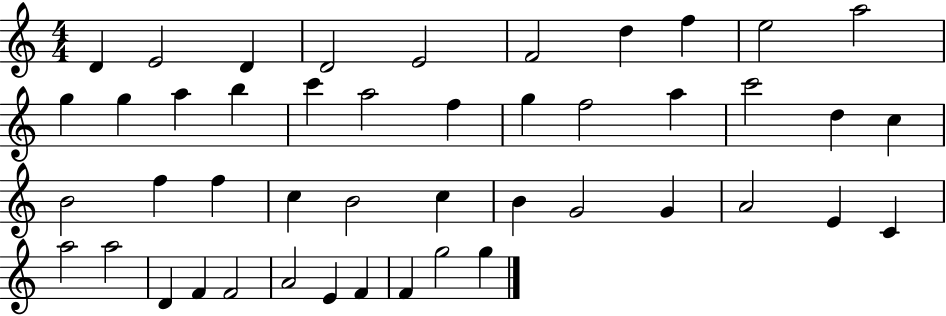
D4/q E4/h D4/q D4/h E4/h F4/h D5/q F5/q E5/h A5/h G5/q G5/q A5/q B5/q C6/q A5/h F5/q G5/q F5/h A5/q C6/h D5/q C5/q B4/h F5/q F5/q C5/q B4/h C5/q B4/q G4/h G4/q A4/h E4/q C4/q A5/h A5/h D4/q F4/q F4/h A4/h E4/q F4/q F4/q G5/h G5/q